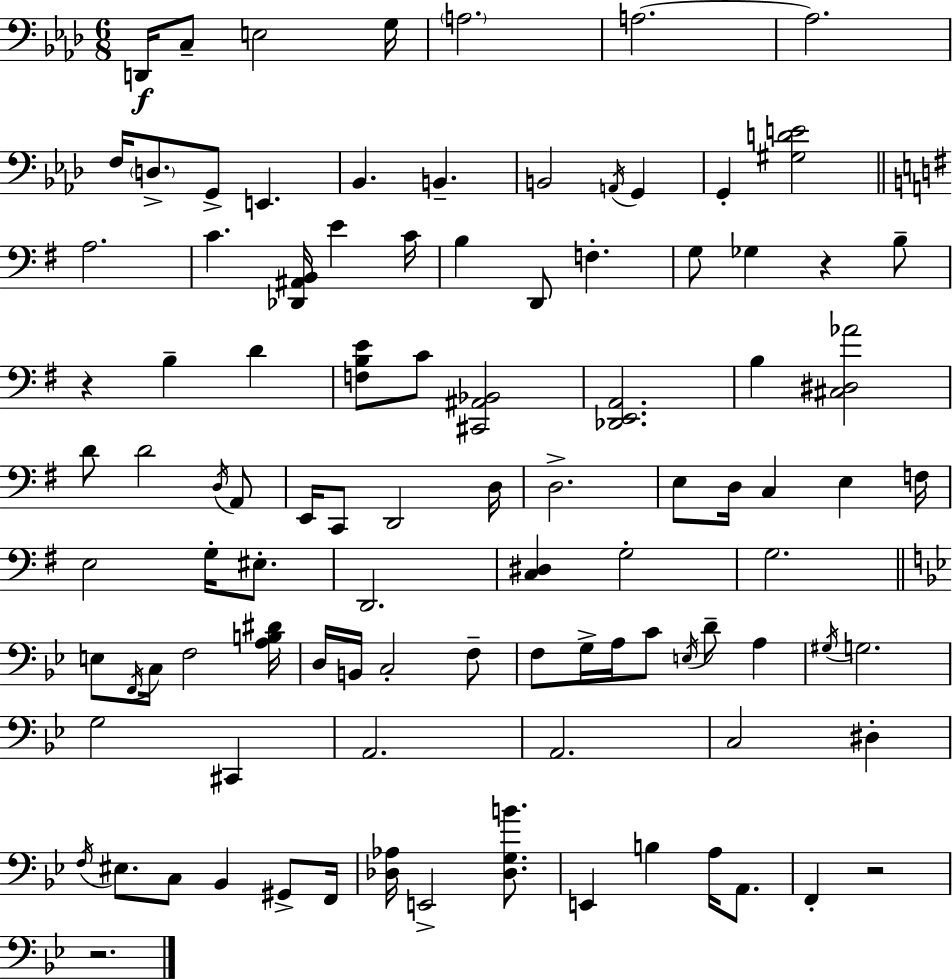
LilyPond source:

{
  \clef bass
  \numericTimeSignature
  \time 6/8
  \key aes \major
  d,16\f c8-- e2 g16 | \parenthesize a2. | a2.~ | a2. | \break f16 \parenthesize d8.-> g,8-> e,4. | bes,4. b,4.-- | b,2 \acciaccatura { a,16 } g,4 | g,4-. <gis d' e'>2 | \break \bar "||" \break \key g \major a2. | c'4. <des, ais, b,>16 e'4 c'16 | b4 d,8 f4.-. | g8 ges4 r4 b8-- | \break r4 b4-- d'4 | <f b e'>8 c'8 <cis, ais, bes,>2 | <des, e, a,>2. | b4 <cis dis aes'>2 | \break d'8 d'2 \acciaccatura { d16 } a,8 | e,16 c,8 d,2 d16 | d2.-> | e8 d16 c4 e4 f16 | \break e2 g16-. eis8.-. | d,2. | <c dis>4 g2-. | g2. | \break \bar "||" \break \key bes \major e8 \acciaccatura { f,16 } c16 f2 <a b dis'>16 | d16 b,16 c2-. f8-- | f8 g16-> a16 c'8 \acciaccatura { e16 } d'8-- a4 | \acciaccatura { gis16 } g2. | \break g2 cis,4 | a,2. | a,2. | c2 dis4-. | \break \acciaccatura { f16 } eis8. c8 bes,4 gis,8-> f,16 | <des aes>16 e,2-> <des g b'>8. | e,4 b4 a16 a,8. | f,4-. r2 | \break r2. | \bar "|."
}